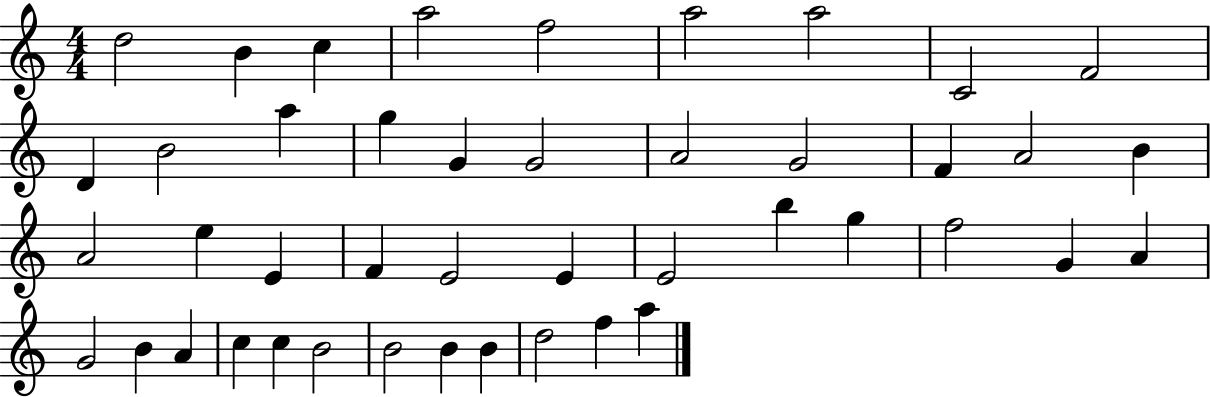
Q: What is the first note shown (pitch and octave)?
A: D5